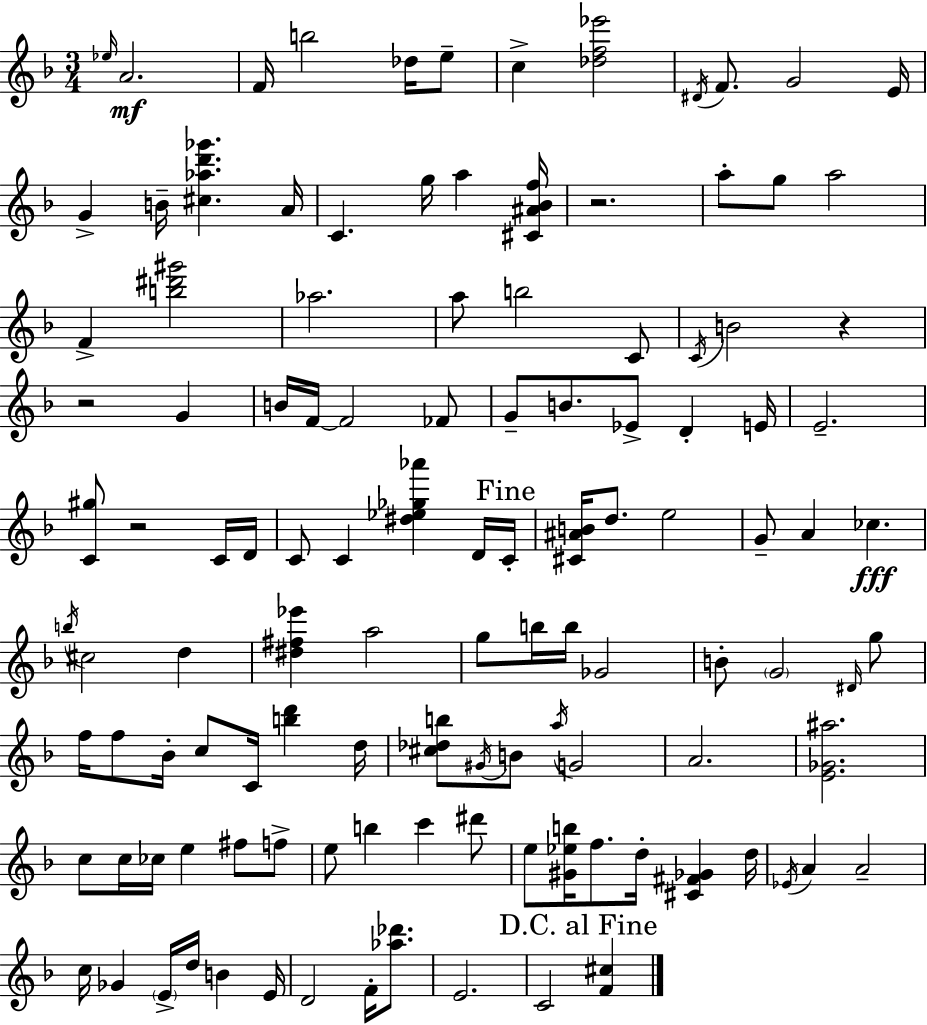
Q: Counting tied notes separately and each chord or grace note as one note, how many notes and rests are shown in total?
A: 118